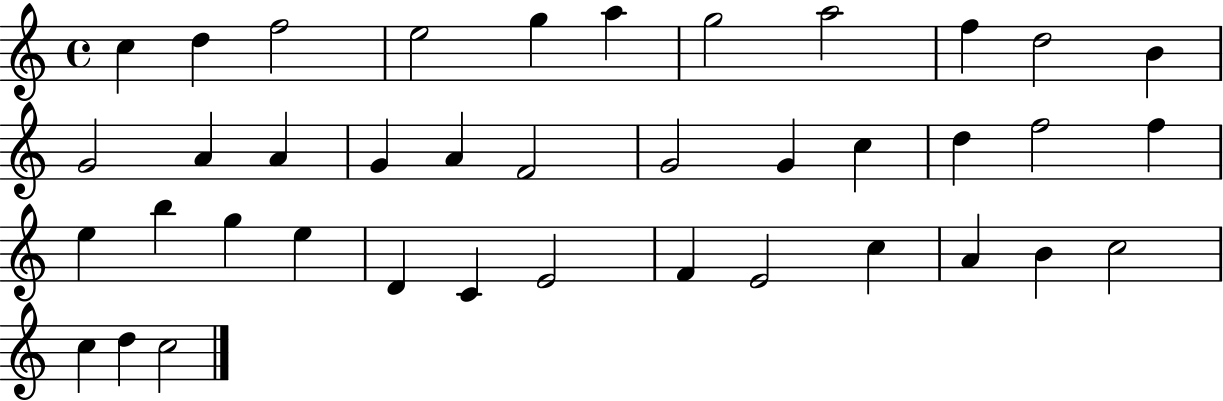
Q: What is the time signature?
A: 4/4